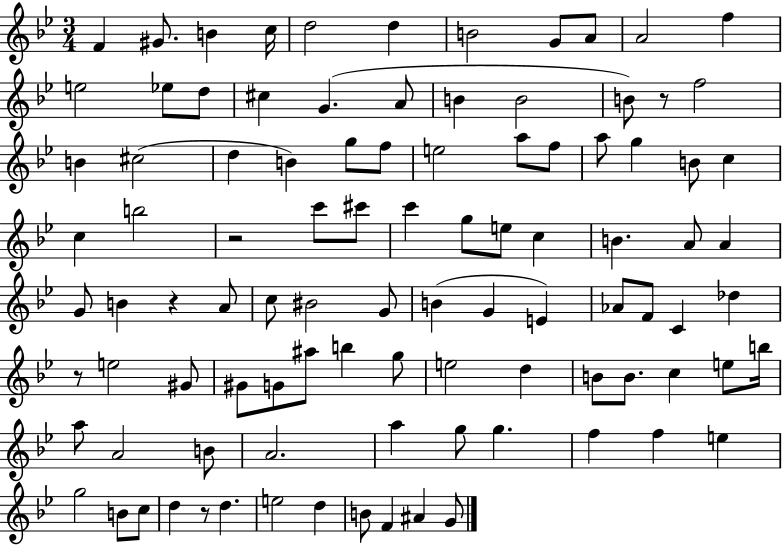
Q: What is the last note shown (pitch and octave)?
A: G4